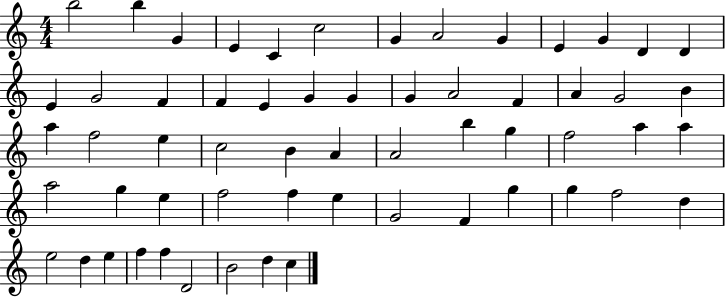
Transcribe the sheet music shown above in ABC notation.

X:1
T:
M:4/4
L:1/8
K:C
b4 b2 G2 | E2 C2 c4 | G2 A4 G2 | E2 G2 D2 D2 |
E2 G4 F2 | F2 E2 G2 G2 | G2 A4 F2 | A2 G4 B2 |
a2 f4 e2 | c4 B2 A2 | A4 b2 g2 | f4 a2 a2 |
a4 g2 e2 | f4 f2 e2 | G4 F2 g2 | g2 f4 d2 |
e4 d2 e2 | f2 f2 D4 | B4 d2 c2 |]